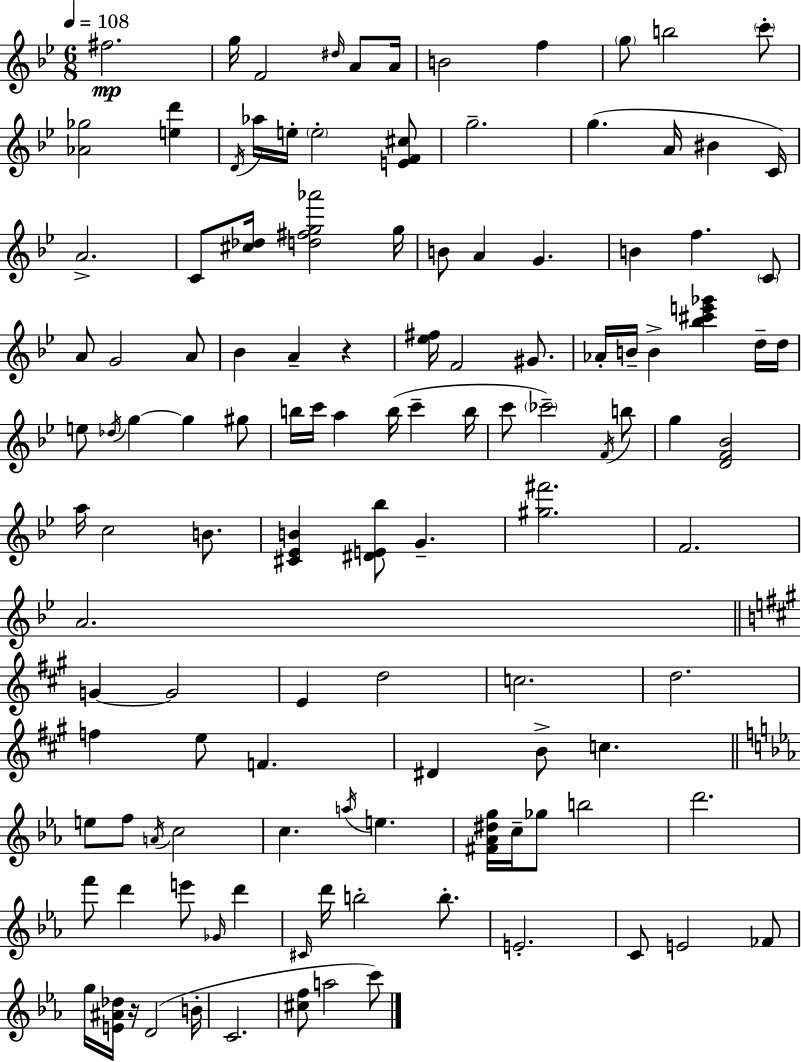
{
  \clef treble
  \numericTimeSignature
  \time 6/8
  \key bes \major
  \tempo 4 = 108
  fis''2.\mp | g''16 f'2 \grace { dis''16 } a'8 a'16 | b'2 f''4 | \parenthesize g''8 b''2 \parenthesize c'''8-. | \break <aes' ges''>2 <e'' d'''>4 | \acciaccatura { d'16 } aes''16 e''16-. \parenthesize e''2-. <e' f' cis''>8 | g''2.-- | g''4.( a'16 bis'4 c'16) | \break a'2.-> | c'8 <cis'' des''>16 <d'' fis'' g'' aes'''>2 g''16 | b'8 a'4 g'4. | b'4 f''4. \parenthesize c'8 | \break a'8 g'2 a'8 | bes'4 a'4-- r4 | <ees'' fis''>16 f'2 gis'8. | aes'16-. b'16-- b'4-> <bes'' cis''' e''' ges'''>4 d''16-- d''16 | \break e''8 \acciaccatura { des''16 } g''4~ g''4 gis''8 | b''16 c'''16 a''4 b''16( c'''4-- b''16 | c'''8 \parenthesize ces'''2--) \acciaccatura { f'16 } b''8 | g''4 <d' f' bes'>2 | \break a''16 c''2 b'8. | <cis' ees' b'>4 <dis' e' bes''>8 g'4.-- | <gis'' fis'''>2. | f'2. | \break a'2. | \bar "||" \break \key a \major g'4~ g'2 | e'4 d''2 | c''2. | d''2. | \break f''4 e''8 f'4. | dis'4 b'8-> c''4. | \bar "||" \break \key ees \major e''8 f''8 \acciaccatura { a'16 } c''2 | c''4. \acciaccatura { a''16 } e''4. | <fis' aes' dis'' g''>16 c''16-- ges''8 b''2 | d'''2. | \break f'''8 d'''4 e'''8 \grace { ges'16 } d'''4 | \grace { cis'16 } d'''16 b''2-. b''8.-. | e'2.-. | c'8 e'2 fes'8 | \break g''16 <e' ais' des''>16 r16 d'2( b'16-. | c'2. | <cis'' f''>8 a''2 c'''8) | \bar "|."
}